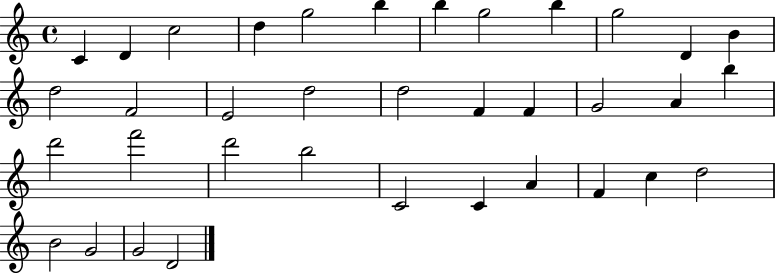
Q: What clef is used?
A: treble